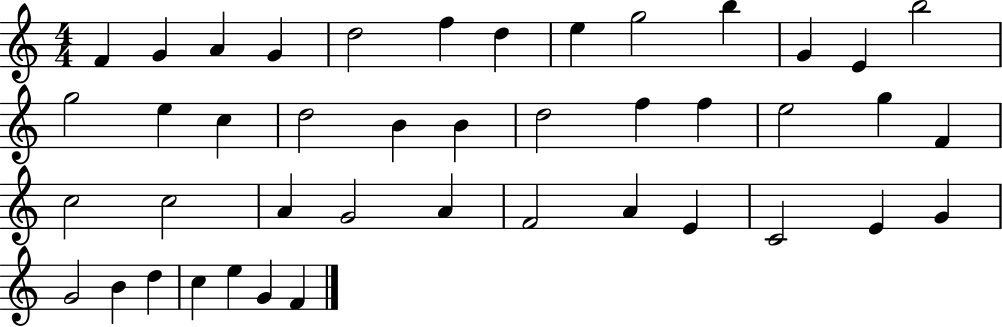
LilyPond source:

{
  \clef treble
  \numericTimeSignature
  \time 4/4
  \key c \major
  f'4 g'4 a'4 g'4 | d''2 f''4 d''4 | e''4 g''2 b''4 | g'4 e'4 b''2 | \break g''2 e''4 c''4 | d''2 b'4 b'4 | d''2 f''4 f''4 | e''2 g''4 f'4 | \break c''2 c''2 | a'4 g'2 a'4 | f'2 a'4 e'4 | c'2 e'4 g'4 | \break g'2 b'4 d''4 | c''4 e''4 g'4 f'4 | \bar "|."
}